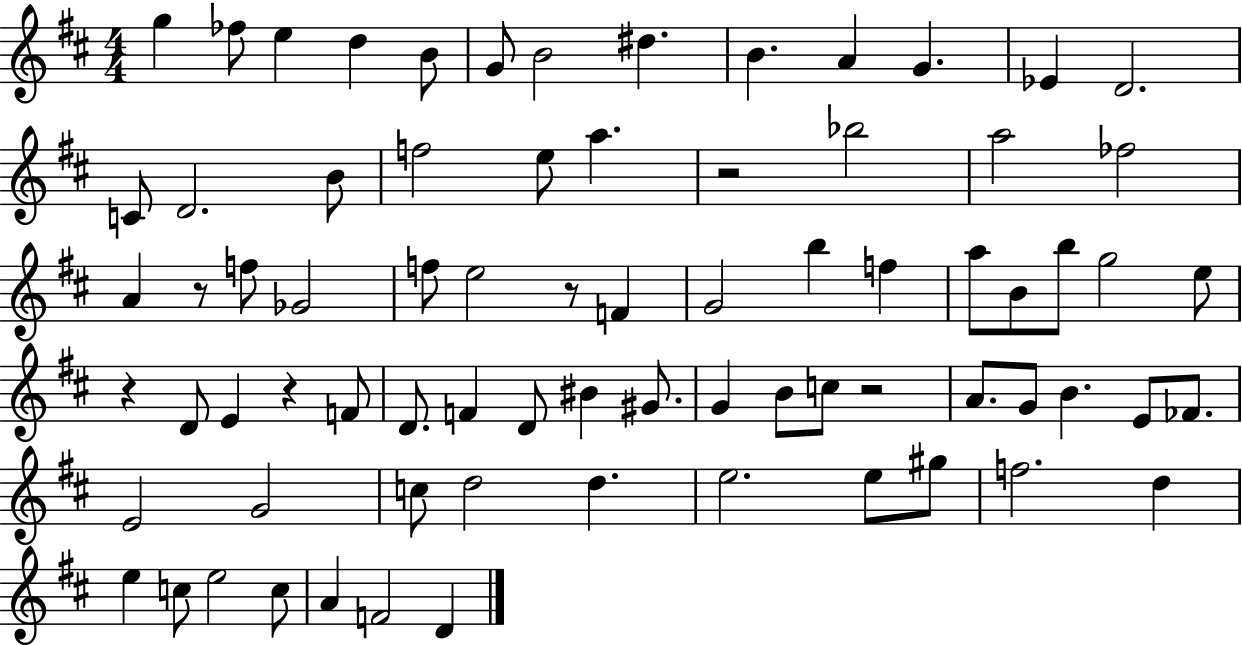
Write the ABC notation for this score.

X:1
T:
M:4/4
L:1/8
K:D
g2 _f e2 d2 B | G B4 ^d3 | B3 A2 G3 | _E2 D6 |
=C D6 B | =f4 e a3 | z4 _b4 | a4 _f4 |
A2 z =f _G4 | =f e4 z =F2 | G4 b2 =f2 | a B b g4 e |
z2 D E2 z2 =F | D3/2 =F2 D ^B2 ^G3/2 | G2 B =c z4 | A3/2 G B3 E _F3/2 |
E4 G4 | =c d4 d3 | e6 e ^g | =f6 d2 |
e2 =c e4 =c | A2 =F4 D2 |]